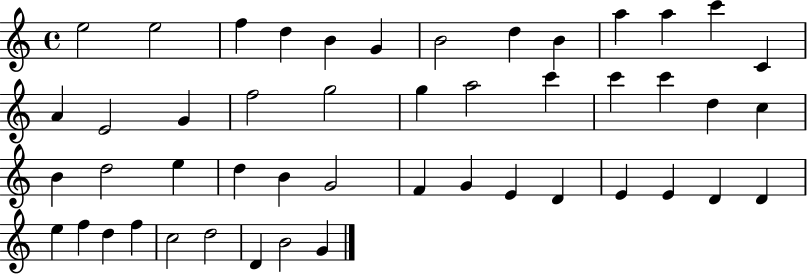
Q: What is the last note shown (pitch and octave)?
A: G4